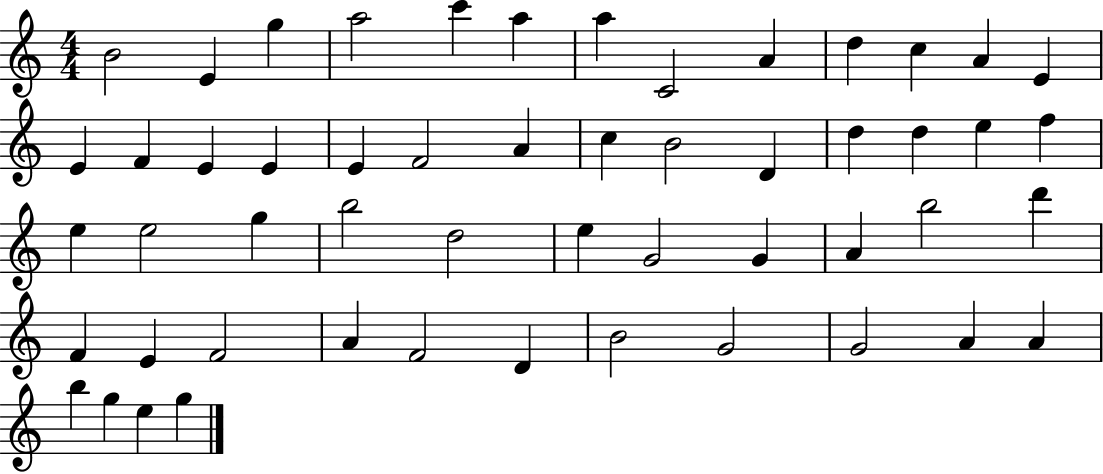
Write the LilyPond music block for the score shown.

{
  \clef treble
  \numericTimeSignature
  \time 4/4
  \key c \major
  b'2 e'4 g''4 | a''2 c'''4 a''4 | a''4 c'2 a'4 | d''4 c''4 a'4 e'4 | \break e'4 f'4 e'4 e'4 | e'4 f'2 a'4 | c''4 b'2 d'4 | d''4 d''4 e''4 f''4 | \break e''4 e''2 g''4 | b''2 d''2 | e''4 g'2 g'4 | a'4 b''2 d'''4 | \break f'4 e'4 f'2 | a'4 f'2 d'4 | b'2 g'2 | g'2 a'4 a'4 | \break b''4 g''4 e''4 g''4 | \bar "|."
}